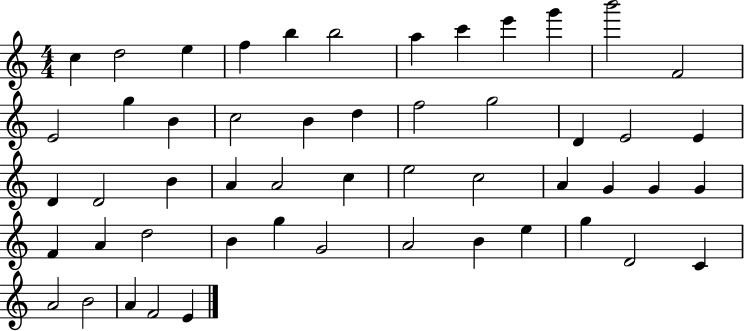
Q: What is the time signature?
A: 4/4